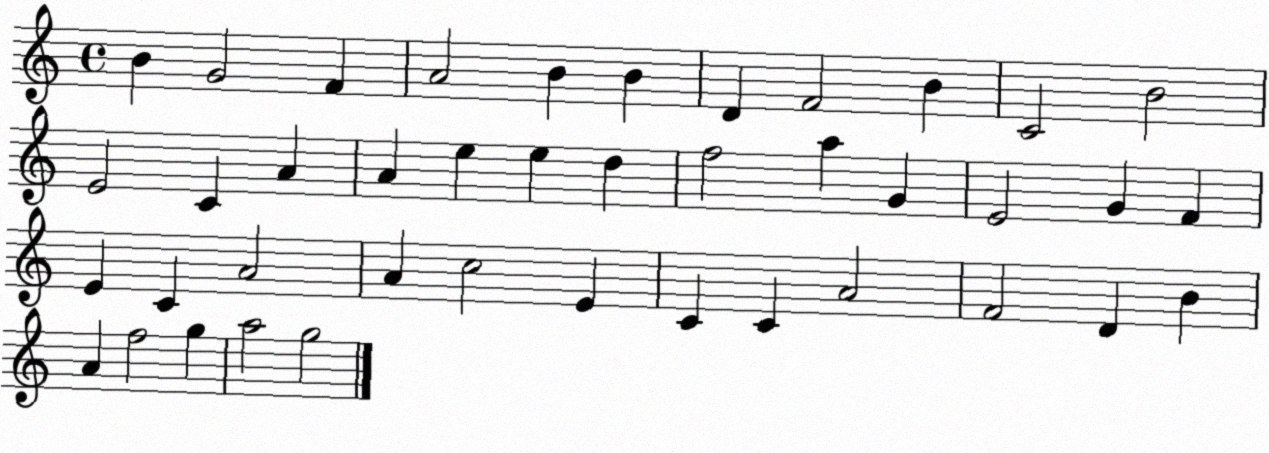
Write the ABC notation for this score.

X:1
T:
M:C
L:1/8
K:C
B2 G4 F2 | A4 B2 B2 | D2 F4 B2 | C4 B4 |
E4 C2 A2 | A2 e2 e2 d2 | f4 a2 G2 | E4 G2 F2 |
E2 C2 A4 | A2 c4 E2 | C2 C2 A4 | F4 D2 B2 |
A2 f4 g2 | a4 g4 |]